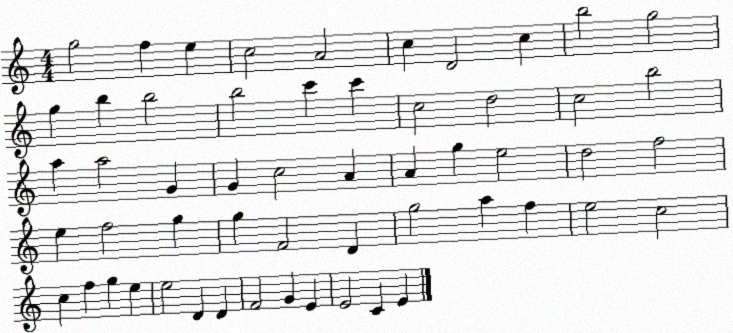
X:1
T:
M:4/4
L:1/8
K:C
g4 f2 e2 | c4 A4 | c2 D4 c2 | b4 g4 |
g2 b2 b4 | b4 c'2 c'2 | c4 d4 | c4 b4 |
a2 a4 G2 | G2 c4 A2 | A2 g2 e4 | d4 f4 |
e2 f4 g2 | g2 F4 D2 | g4 a2 f2 | e4 c4 |
c2 f2 g2 e2 | e4 D2 D2 | F4 G2 E2 | E4 C2 E2 |]